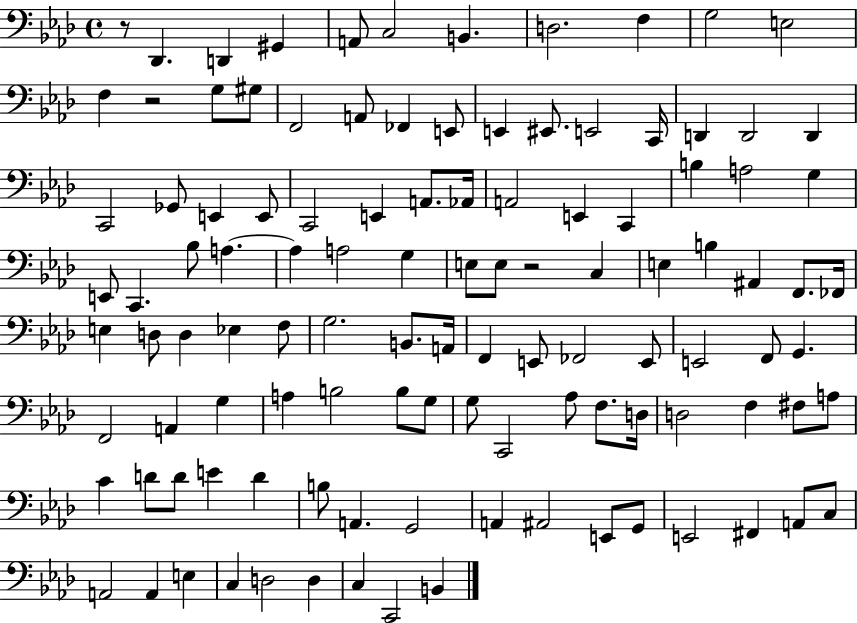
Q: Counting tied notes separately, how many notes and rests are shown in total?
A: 112